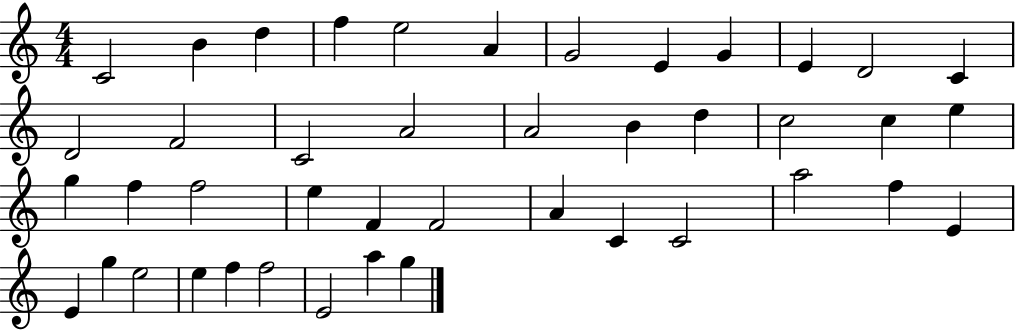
X:1
T:
M:4/4
L:1/8
K:C
C4 B2 d2 | f2 e4 A2 | G4 E2 G2 | E2 D4 C2 |
D4 F4 | C4 A4 | A4 B2 d2 | c4 c2 e2 |
g2 f2 f4 | e2 F2 F4 | A2 C2 C4 | a4 f2 E2 |
E2 g2 e4 | e2 f2 f4 | E4 a2 g2 |]